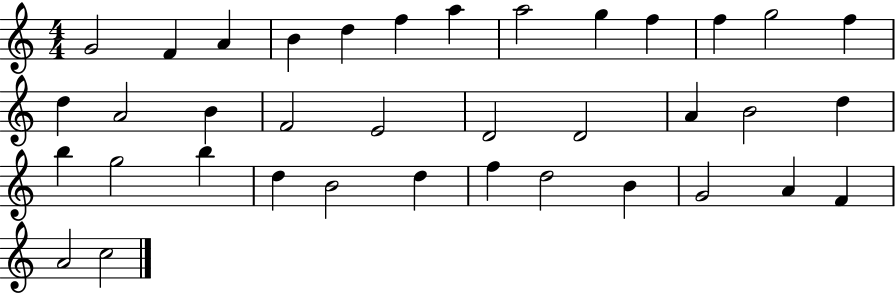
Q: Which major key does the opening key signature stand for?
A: C major